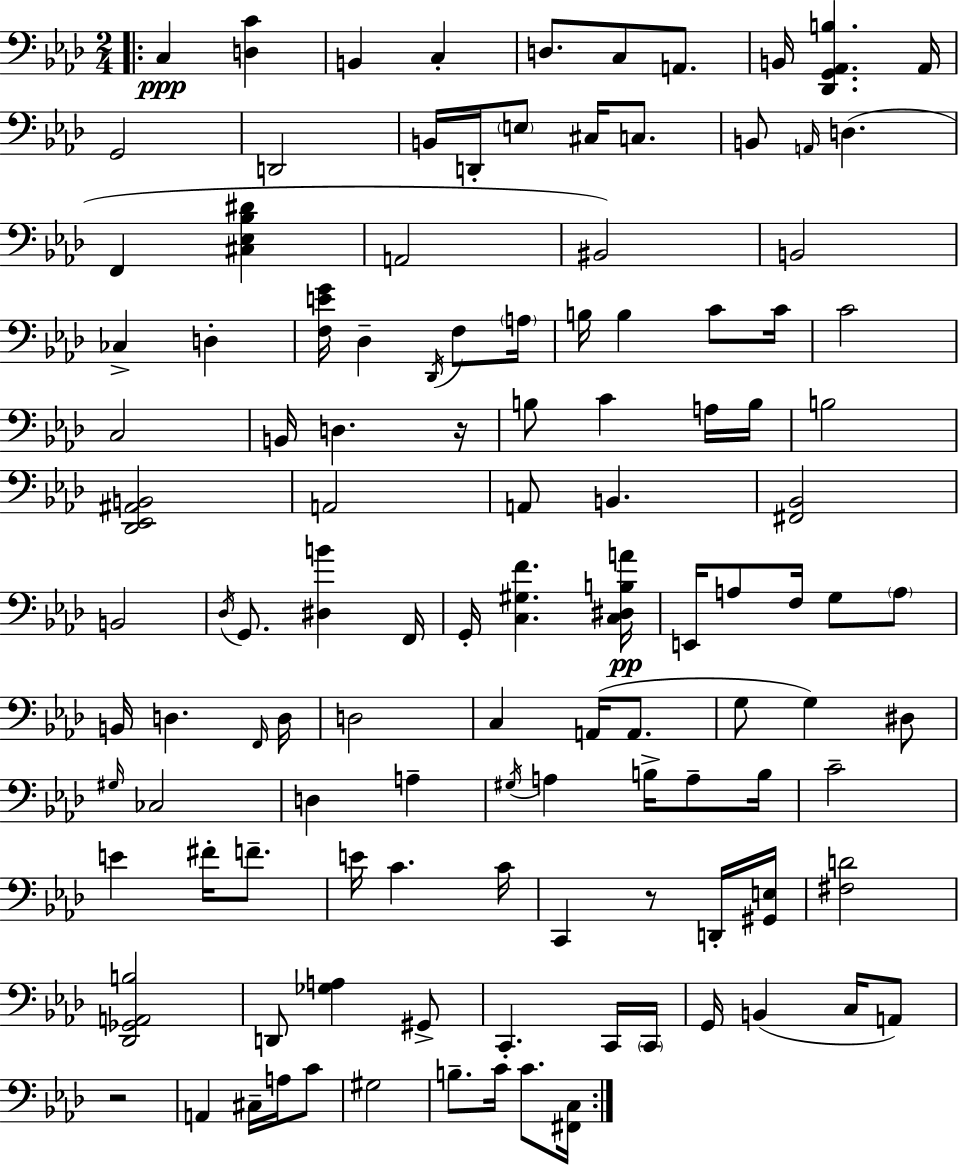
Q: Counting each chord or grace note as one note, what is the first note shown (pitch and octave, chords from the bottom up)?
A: C3